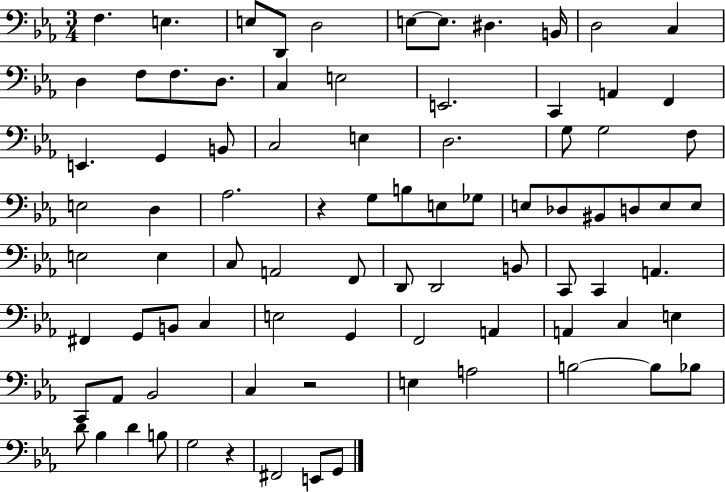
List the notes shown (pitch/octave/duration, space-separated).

F3/q. E3/q. E3/e D2/e D3/h E3/e E3/e. D#3/q. B2/s D3/h C3/q D3/q F3/e F3/e. D3/e. C3/q E3/h E2/h. C2/q A2/q F2/q E2/q. G2/q B2/e C3/h E3/q D3/h. G3/e G3/h F3/e E3/h D3/q Ab3/h. R/q G3/e B3/e E3/e Gb3/e E3/e Db3/e B#2/e D3/e E3/e E3/e E3/h E3/q C3/e A2/h F2/e D2/e D2/h B2/e C2/e C2/q A2/q. F#2/q G2/e B2/e C3/q E3/h G2/q F2/h A2/q A2/q C3/q E3/q C2/e Ab2/e Bb2/h C3/q R/h E3/q A3/h B3/h B3/e Bb3/e D4/e Bb3/q D4/q B3/e G3/h R/q F#2/h E2/e G2/e